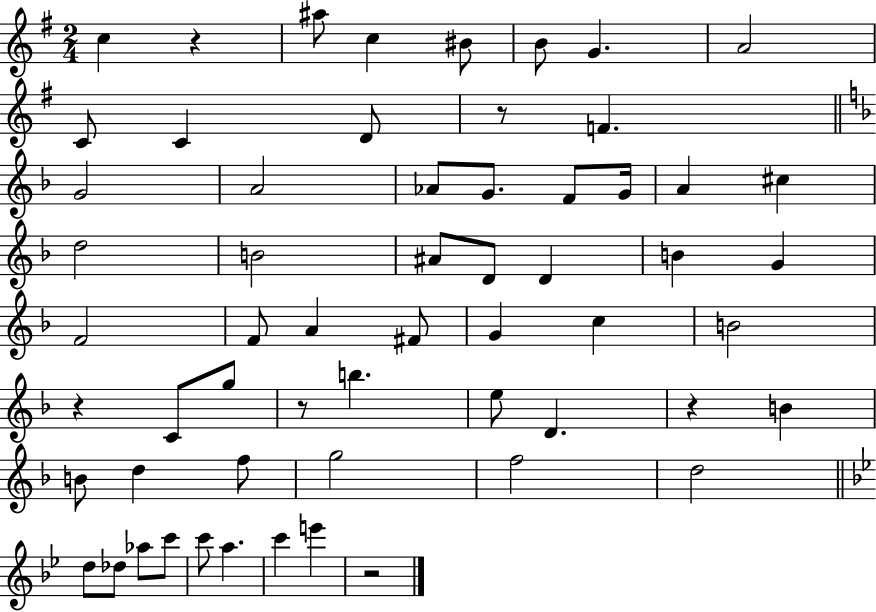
C5/q R/q A#5/e C5/q B#4/e B4/e G4/q. A4/h C4/e C4/q D4/e R/e F4/q. G4/h A4/h Ab4/e G4/e. F4/e G4/s A4/q C#5/q D5/h B4/h A#4/e D4/e D4/q B4/q G4/q F4/h F4/e A4/q F#4/e G4/q C5/q B4/h R/q C4/e G5/e R/e B5/q. E5/e D4/q. R/q B4/q B4/e D5/q F5/e G5/h F5/h D5/h D5/e Db5/e Ab5/e C6/e C6/e A5/q. C6/q E6/q R/h